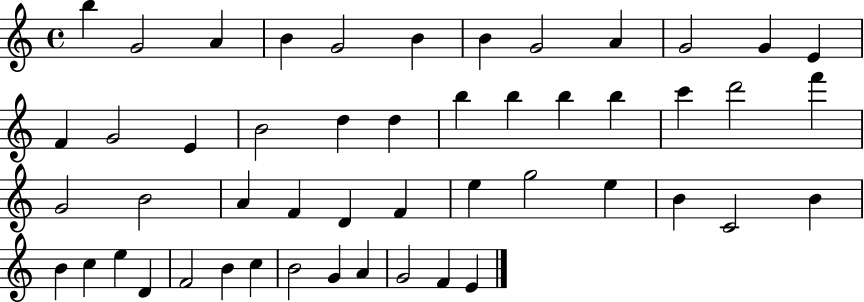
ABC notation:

X:1
T:
M:C
L:1/8
K:C
b2 G4 A2 | B2 G4 B2 | B2 G4 A2 | G4 G2 E2 |
F2 G4 E2 | B4 d2 d2 | b2 b2 b2 b2 | c'2 d'4 f'2 |
G4 B4 | A2 F2 D2 F2 | e2 g4 e2 | B2 C4 B2 |
B2 c2 e2 D2 | F4 B2 c2 | B4 G2 A2 | G4 F2 E2 |]